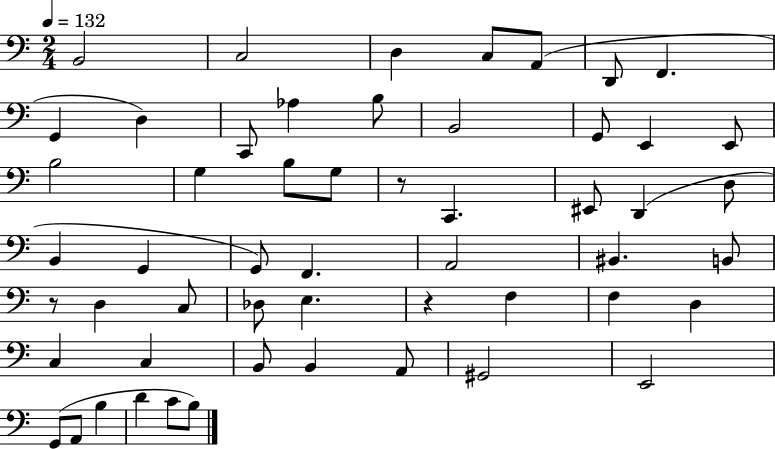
B2/h C3/h D3/q C3/e A2/e D2/e F2/q. G2/q D3/q C2/e Ab3/q B3/e B2/h G2/e E2/q E2/e B3/h G3/q B3/e G3/e R/e C2/q. E#2/e D2/q D3/e B2/q G2/q G2/e F2/q. A2/h B#2/q. B2/e R/e D3/q C3/e Db3/e E3/q. R/q F3/q F3/q D3/q C3/q C3/q B2/e B2/q A2/e G#2/h E2/h G2/e A2/e B3/q D4/q C4/e B3/e